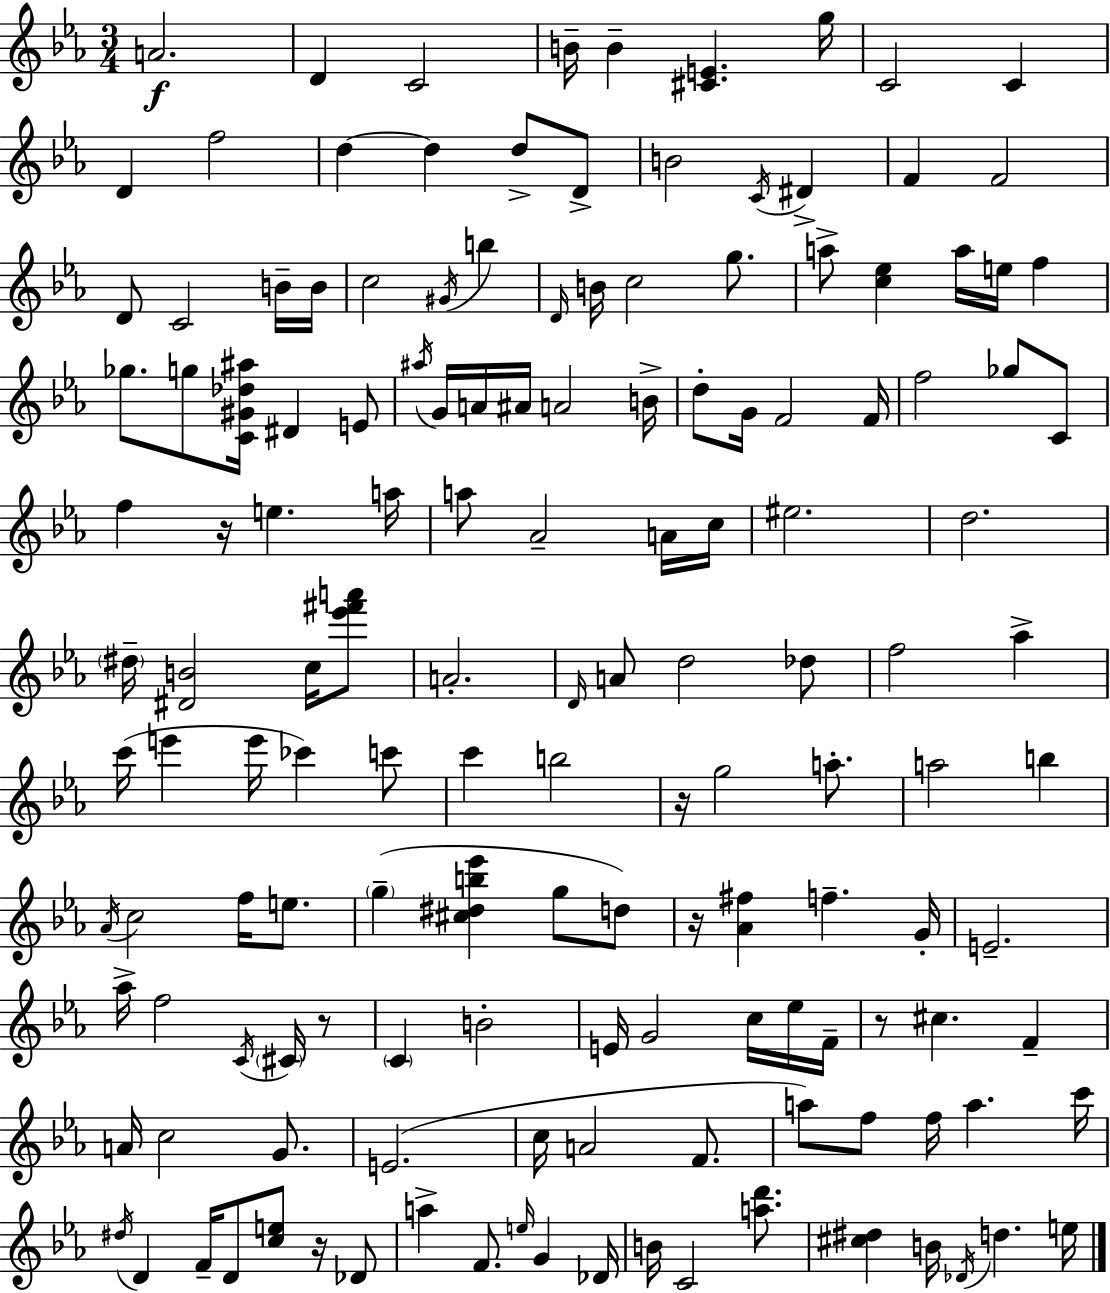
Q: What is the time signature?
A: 3/4